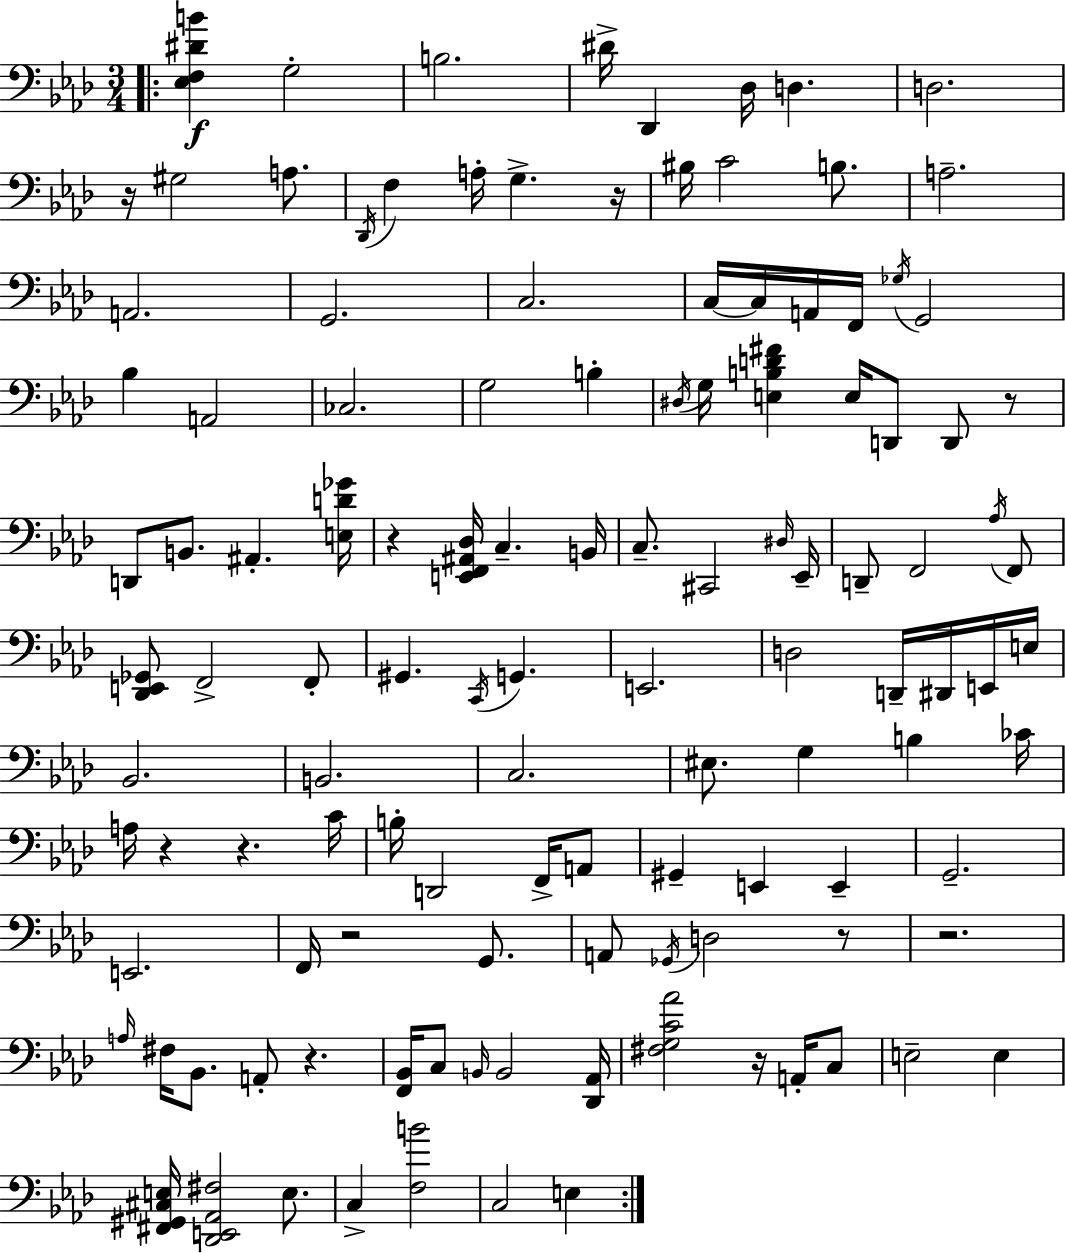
X:1
T:
M:3/4
L:1/8
K:Ab clef=bass
|: !f![E,F,^D=B]2 .G,4 | =B,6 | !accent!^D/2 _D,,2 _D,/2 =D,3 | =D,6 |
z/2 ^G,4 =A,3/2 | {/D,,/2} F,2 .=A,/2 !accent!G,3 z/2 | ^B,/2 C4 =B,3/2 | !tenuto!=A,6 |
=A,,6 | G,,6 | C,6 | C,/2- C,/2 =A,,/2 F,,/2 {/_G,/2} =G,,4 |
B,2 =A,,4 | _C,6 | G,4 .=B,2 | {/^D,/2} G,/2 [=E,=B,=D^F]2 =E,/2 =D,, =D,, z |
=D,, =B,,3/2 .^A,,3 [=E,=D_G]/2 | z2 [=E,,F,,^A,,D,]/2 !tenuto!C,3 =B,,/2 | !tenuto!C,3/2 ^C,,4 {^D,/2} !tenuto!E,,/2 | !tenuto!=D,, F,,4 {/A,/2} F,, |
[D,,=E,,_G,,] !accent!F,,4 .F,, | ^G,,3 {/C,,/2} =G,,3 | =E,,6 | =D,4 !tenuto!=D,,/2 ^D,,/2 =E,,/2 =E,/2 |
B,,6 | =B,,6 | C,6 | ^E,3/2 G,2 =B,2 _C/2 |
=A,/2 z2 z3 C/2 | .=B,/2 =D,,4 !accent!F,,/2 =A,, | !tenuto!^G,,2 =E,,2 !tenuto!=E,,2 | !tenuto!G,,6 |
=E,,6 | F,,/2 z4 G,,3/2 | =A,, {/_G,,/2} =D,4 z | z6 |
{=A,/2} ^F,/2 B,,3/2 .=A,, z3 | [F,,B,,]/2 C, {=B,,/2} =B,,4 [D,,A,,]/2 | [^F,G,CA]4 z/2 .=A,,/2 C, | !tenuto!=E,4 =E,2 |
[^F,,^G,,^C,=E,]/2 [D,,=E,,A,,^F,]4 =E,3/2 | !accent!C,2 [F,=B]4 | C,4 =E,2 :|